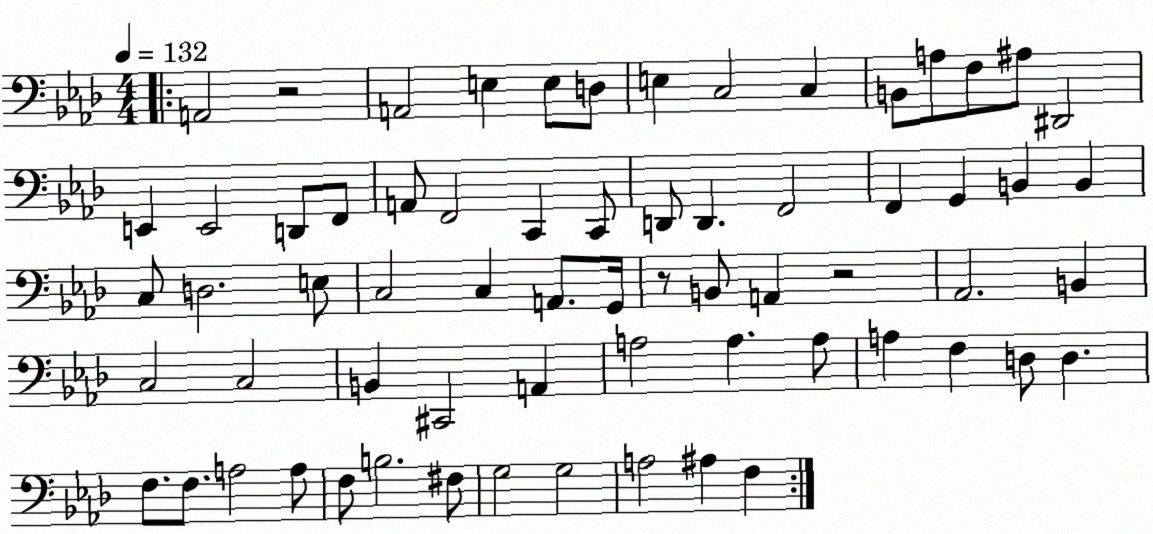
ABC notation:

X:1
T:
M:4/4
L:1/8
Q:1/4=132
K:Ab clef=bass
|: =A,,4 z4 | =A,,4 =E,2 =E, =D, | =E,2 C,4 C,2 | =B,, =A, F, ^A, ^D,,4 |
=E,,2 =E,,4 =D,, F,, | =A,, F,,4 C,,2 C,, | =D,, =D,,3 F,,4 | F,,2 G,,2 =B,,2 =B,,2 |
C, =D,6 =E, | C,4 C,2 =A,,3/2 G,,/2 | z =B,, =A,,2 z4 | A,,6 =B,,2 |
C,4 C,4 | =B,,2 ^C,,4 =A,,2 | =A,4 =A,3 =A, | =A,2 F,2 =D, =D,3 |
F,3/2 F,3/2 =A,4 =A, | F, =B,6 ^F, | G,4 G,4 | =A,4 ^A,2 F,2 :|